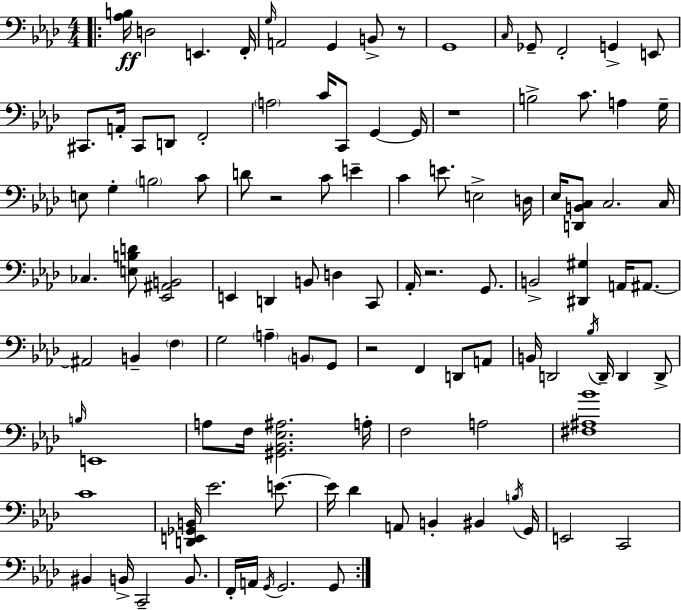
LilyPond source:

{
  \clef bass
  \numericTimeSignature
  \time 4/4
  \key f \minor
  \repeat volta 2 { \bar ".|:" <aes b>16\ff d2 e,4. f,16-. | \grace { g16 } a,2 g,4 b,8-> r8 | g,1 | \grace { c16 } ges,8-- f,2-. g,4-> e,8 | \break cis,8. a,16-. cis,8 d,8 f,2-. | \parenthesize a2 c'16 c,8 g,4~ g,16 | r1 | b2-> c'8. a4 g16-- | \break e8 g4-. \parenthesize b2 c'8 | d'8 r2 c'8 e'4-- | c'4 e'8. e2-> d16 | ees16 <d, b, c>8 c2. c16 | \break ces4. <e b d'>8 <ees, ais, b,>2 | e,4 d,4 b,8 d4 c,8 | aes,16-. r2. g,8. | b,2-> <dis, gis>4 a,16 ais,8.~ | \break ais,2 b,4-- \parenthesize f4 | g2 \parenthesize a4-- \parenthesize b,8 g,8 | r2 f,4 d,8 a,8 | b,16 d,2 \acciaccatura { bes16 } d,16-- d,4 d,8-> | \break \grace { b16 } e,1 | a8 f16 <gis, bes, ees ais>2. a16-. | f2 a2 | <fis ais bes'>1 | \break c'1 | <d, e, ges, b,>16 ees'2. e'8.~ | e'16 des'4 a,8 b,4-. bis,4 \acciaccatura { b16 } g,16 | e,2 c,2 | \break bis,4 b,16-> c,2-- b,8. | f,16-. a,16 \acciaccatura { g,16 } g,2. g,8 | }
}